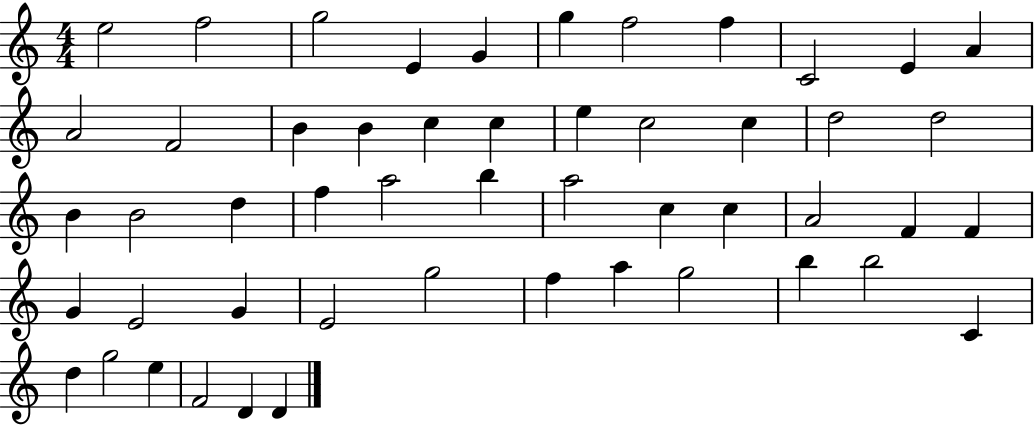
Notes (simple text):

E5/h F5/h G5/h E4/q G4/q G5/q F5/h F5/q C4/h E4/q A4/q A4/h F4/h B4/q B4/q C5/q C5/q E5/q C5/h C5/q D5/h D5/h B4/q B4/h D5/q F5/q A5/h B5/q A5/h C5/q C5/q A4/h F4/q F4/q G4/q E4/h G4/q E4/h G5/h F5/q A5/q G5/h B5/q B5/h C4/q D5/q G5/h E5/q F4/h D4/q D4/q